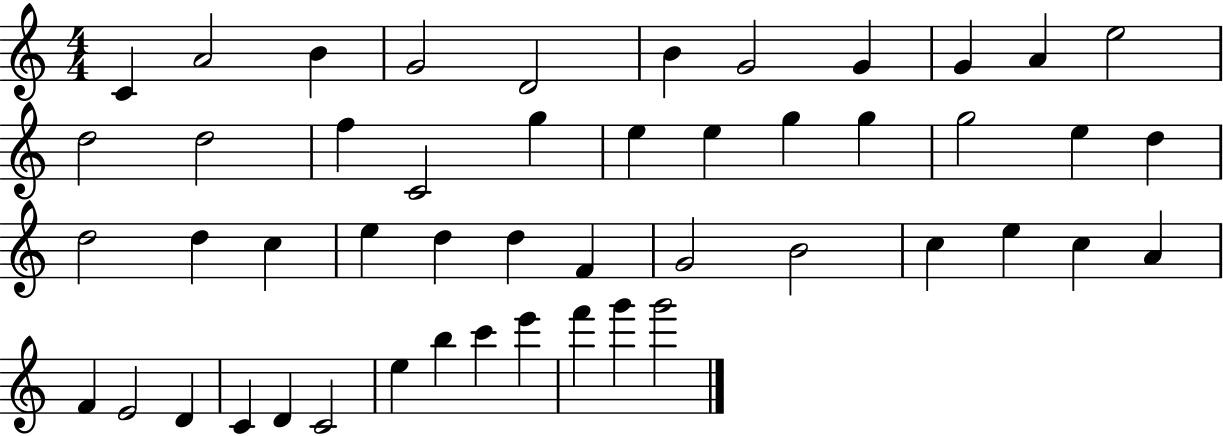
{
  \clef treble
  \numericTimeSignature
  \time 4/4
  \key c \major
  c'4 a'2 b'4 | g'2 d'2 | b'4 g'2 g'4 | g'4 a'4 e''2 | \break d''2 d''2 | f''4 c'2 g''4 | e''4 e''4 g''4 g''4 | g''2 e''4 d''4 | \break d''2 d''4 c''4 | e''4 d''4 d''4 f'4 | g'2 b'2 | c''4 e''4 c''4 a'4 | \break f'4 e'2 d'4 | c'4 d'4 c'2 | e''4 b''4 c'''4 e'''4 | f'''4 g'''4 g'''2 | \break \bar "|."
}